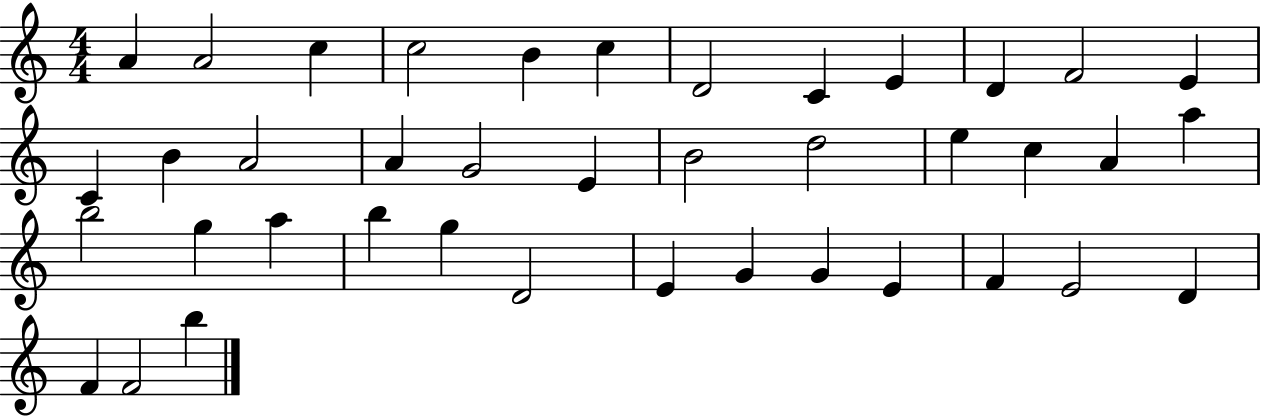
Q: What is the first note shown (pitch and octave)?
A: A4